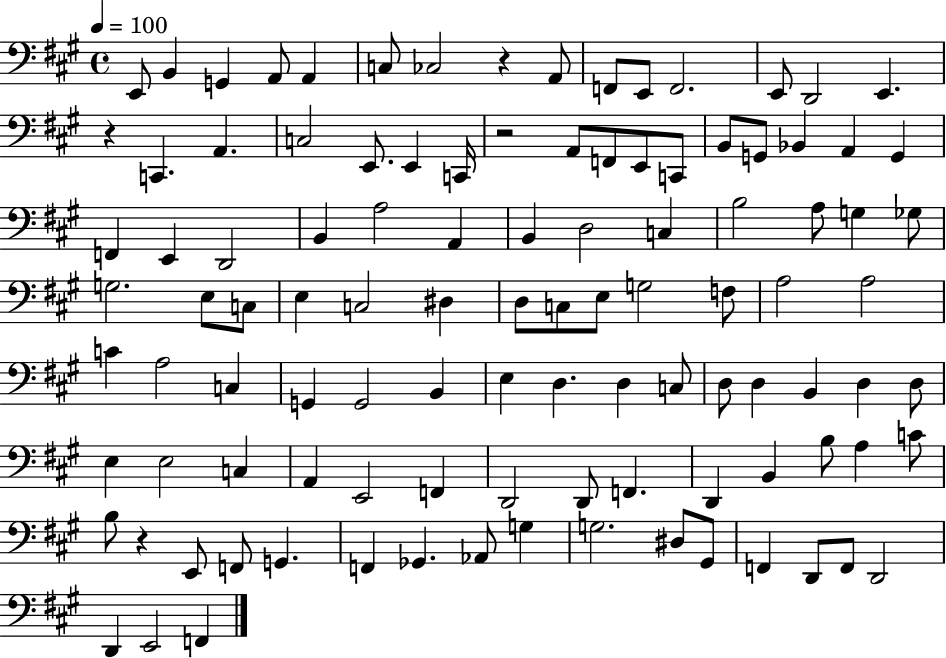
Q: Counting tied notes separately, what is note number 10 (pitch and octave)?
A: E2